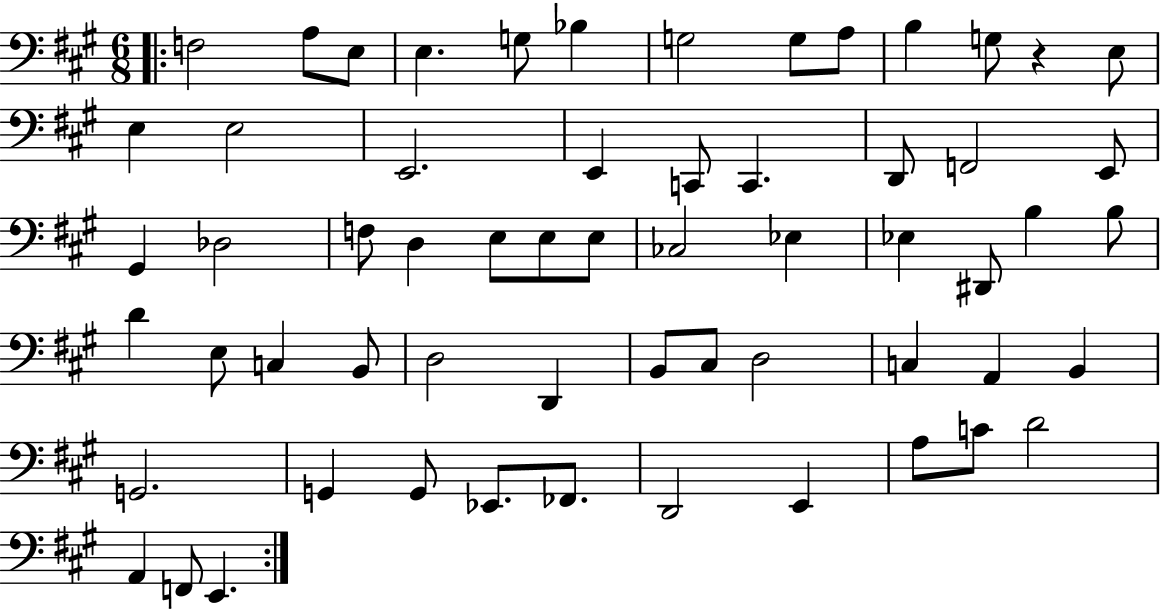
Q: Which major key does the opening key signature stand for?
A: A major